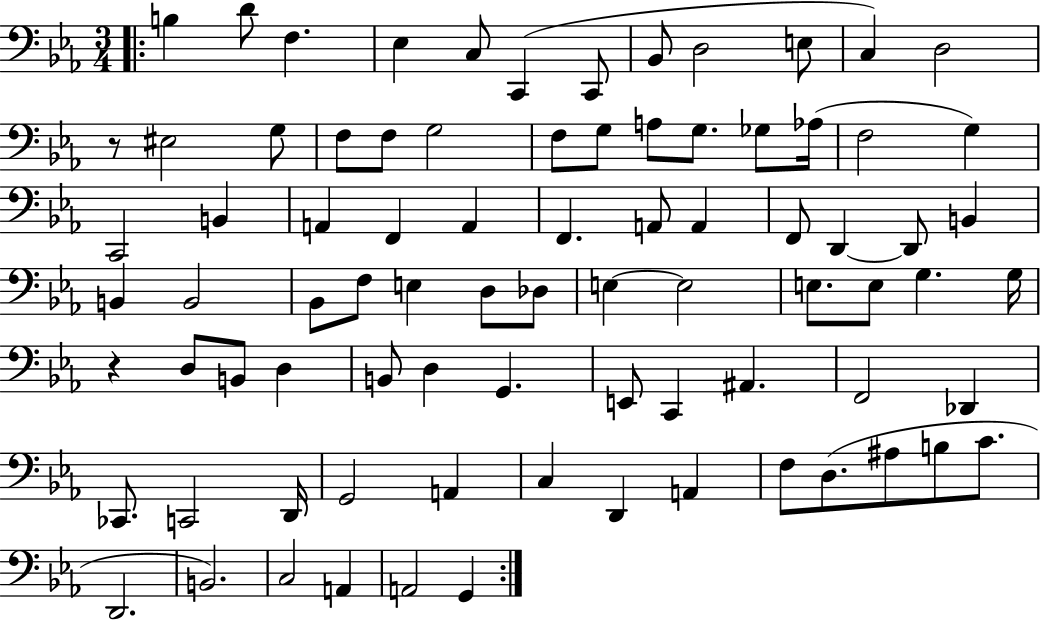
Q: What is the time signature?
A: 3/4